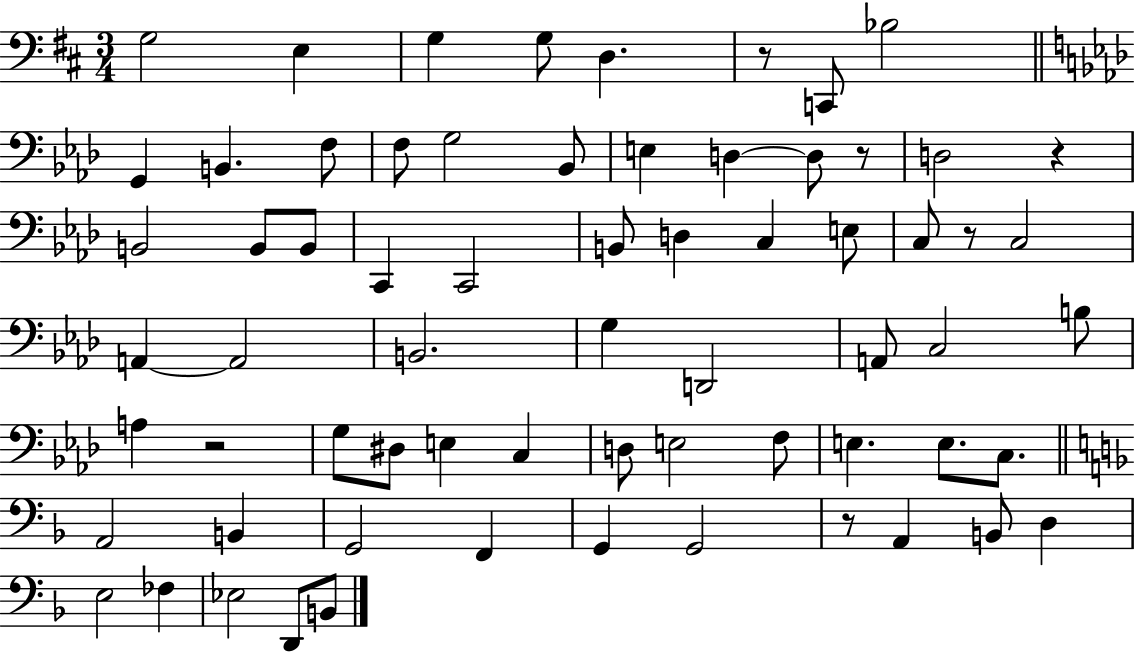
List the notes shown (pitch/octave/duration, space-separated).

G3/h E3/q G3/q G3/e D3/q. R/e C2/e Bb3/h G2/q B2/q. F3/e F3/e G3/h Bb2/e E3/q D3/q D3/e R/e D3/h R/q B2/h B2/e B2/e C2/q C2/h B2/e D3/q C3/q E3/e C3/e R/e C3/h A2/q A2/h B2/h. G3/q D2/h A2/e C3/h B3/e A3/q R/h G3/e D#3/e E3/q C3/q D3/e E3/h F3/e E3/q. E3/e. C3/e. A2/h B2/q G2/h F2/q G2/q G2/h R/e A2/q B2/e D3/q E3/h Fb3/q Eb3/h D2/e B2/e